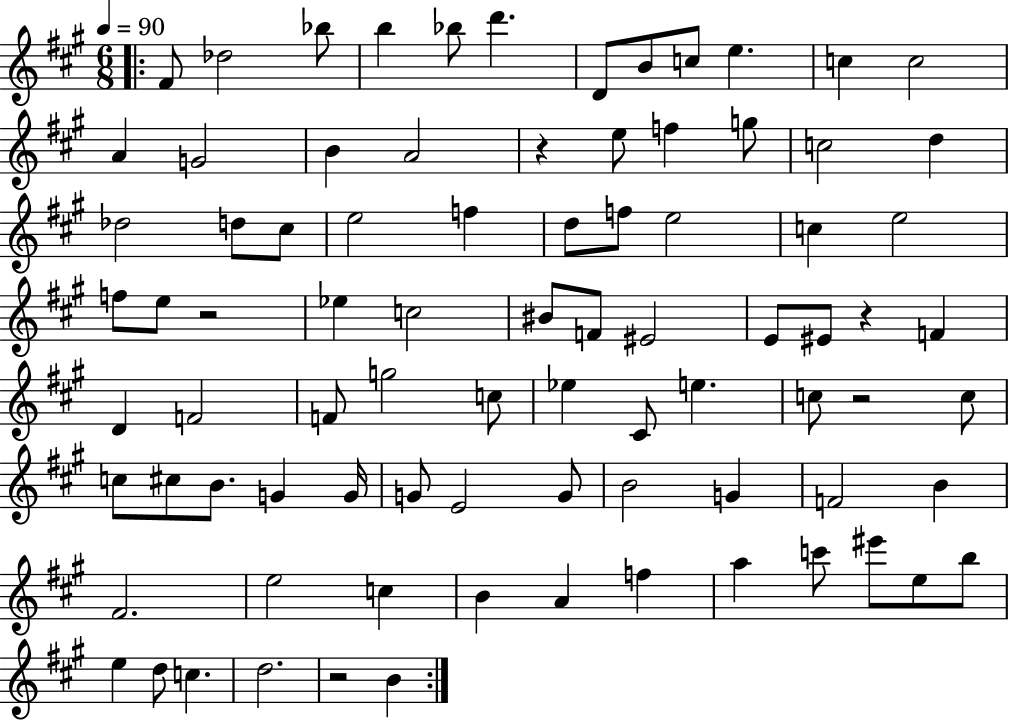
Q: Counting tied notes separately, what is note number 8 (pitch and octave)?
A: B4